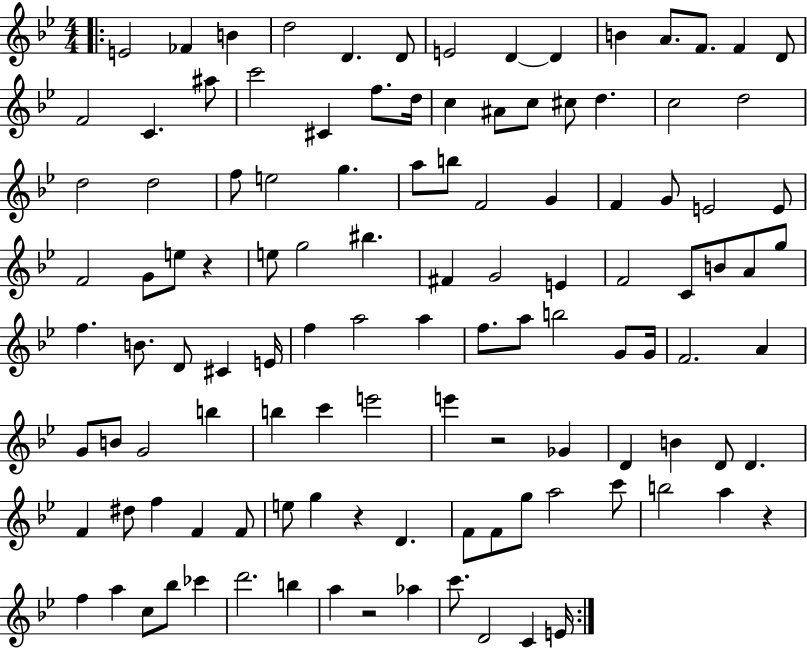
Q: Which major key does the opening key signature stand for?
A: Bb major